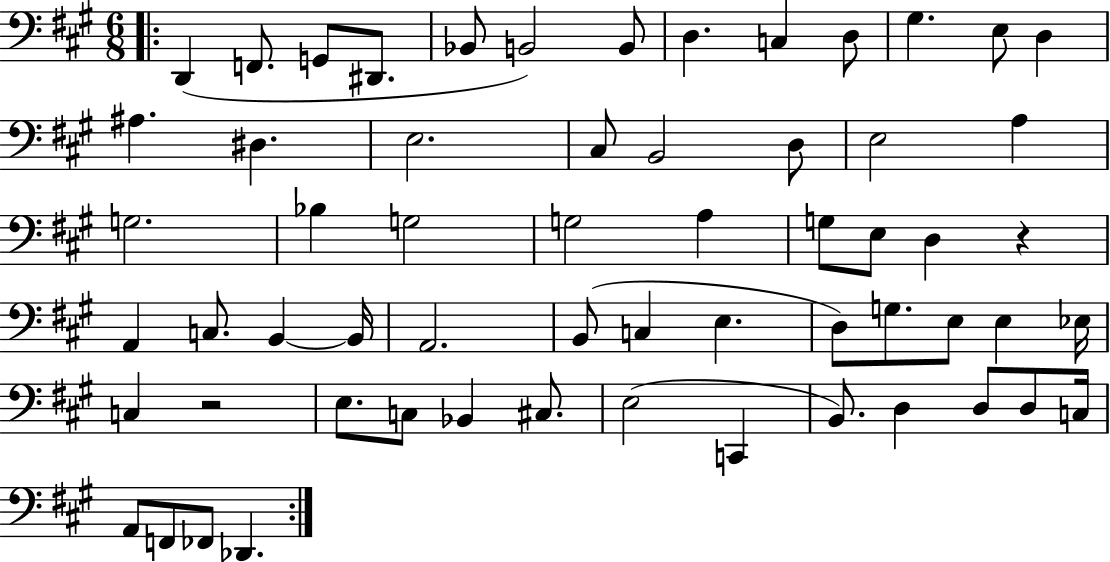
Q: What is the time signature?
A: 6/8